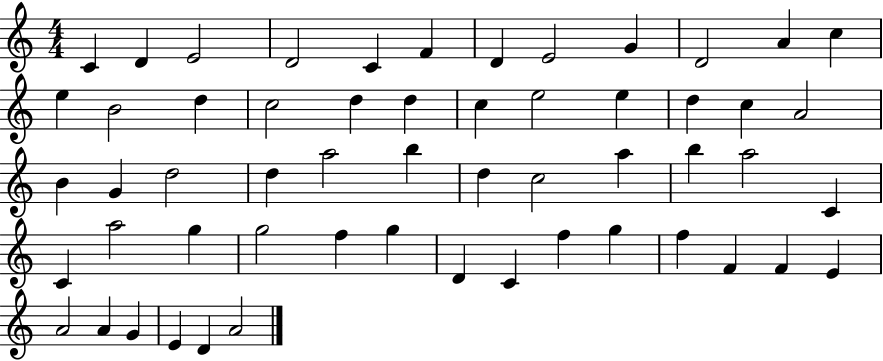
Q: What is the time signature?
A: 4/4